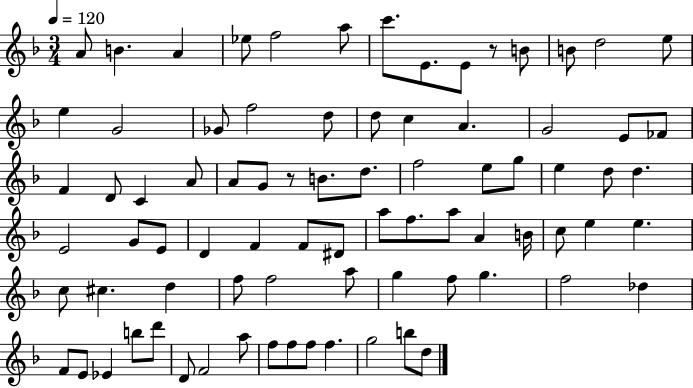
A4/e B4/q. A4/q Eb5/e F5/h A5/e C6/e. E4/e. E4/e R/e B4/e B4/e D5/h E5/e E5/q G4/h Gb4/e F5/h D5/e D5/e C5/q A4/q. G4/h E4/e Fb4/e F4/q D4/e C4/q A4/e A4/e G4/e R/e B4/e. D5/e. F5/h E5/e G5/e E5/q D5/e D5/q. E4/h G4/e E4/e D4/q F4/q F4/e D#4/e A5/e F5/e. A5/e A4/q B4/s C5/e E5/q E5/q. C5/e C#5/q. D5/q F5/e F5/h A5/e G5/q F5/e G5/q. F5/h Db5/q F4/e E4/e Eb4/q B5/e D6/e D4/e F4/h A5/e F5/e F5/e F5/e F5/q. G5/h B5/e D5/e